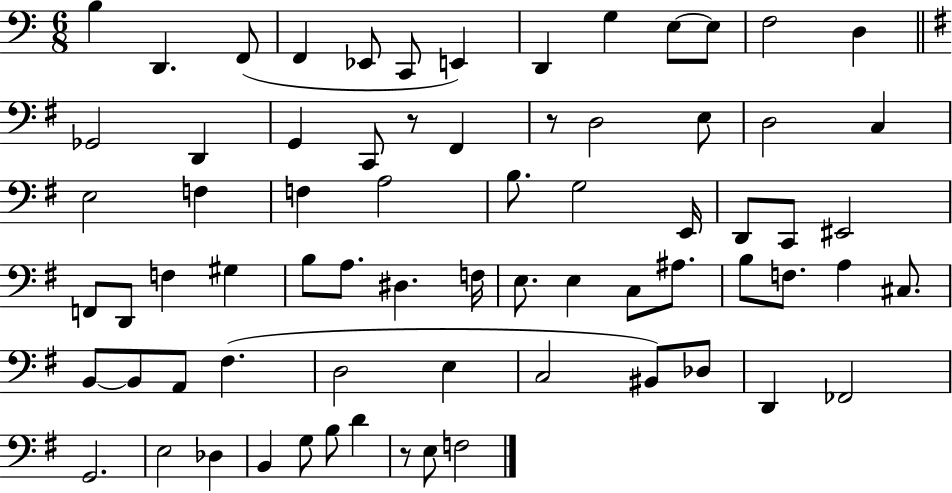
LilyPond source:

{
  \clef bass
  \numericTimeSignature
  \time 6/8
  \key c \major
  b4 d,4. f,8( | f,4 ees,8 c,8 e,4) | d,4 g4 e8~ e8 | f2 d4 | \break \bar "||" \break \key g \major ges,2 d,4 | g,4 c,8 r8 fis,4 | r8 d2 e8 | d2 c4 | \break e2 f4 | f4 a2 | b8. g2 e,16 | d,8 c,8 eis,2 | \break f,8 d,8 f4 gis4 | b8 a8. dis4. f16 | e8. e4 c8 ais8. | b8 f8. a4 cis8. | \break b,8~ b,8 a,8 fis4.( | d2 e4 | c2 bis,8) des8 | d,4 fes,2 | \break g,2. | e2 des4 | b,4 g8 b8 d'4 | r8 e8 f2 | \break \bar "|."
}